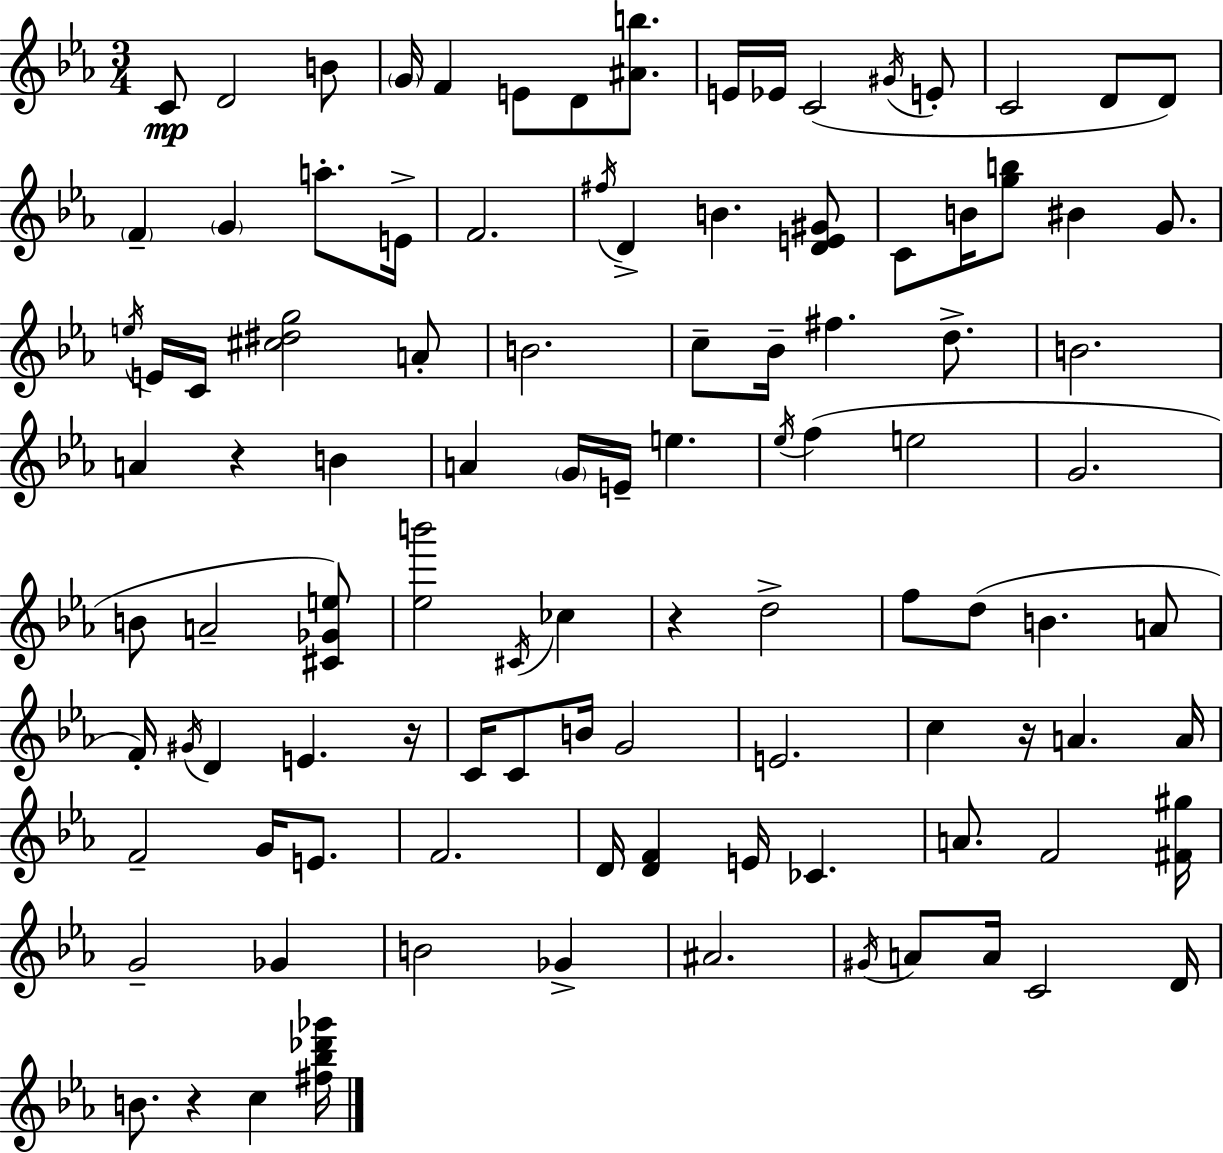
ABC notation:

X:1
T:
M:3/4
L:1/8
K:Cm
!mp!C D4 =B | G/2 F2 =E D [^A=b]3/2 | =E/2 _E/2 (C4 {/^G/2} .=E | C4 D D) |
!tenuto!F2 G2 .=a3/2 !accent!=E/2 | F6 | {/^f/2} !accent!D2 =B3 [D=E^G] | C =B/2 [g=b] ^B2 G3/2 |
{/=e/2} =E/2 C/2 [^c^dg]4 .=A | =B6 | !tenuto!c !tenuto!B/2 ^f3 !accent!d3/2 | =B6 |
=A2 z2 =B2 | =A2 G/2 !tenuto!=E/2 =e3 | {/e/2} (f2 =e4 | G6 |
=B !tenuto!=A4 [^C_G=e]) | [e=b']4 {/^C/2} _c2 | z2 !accent!d4 | f (d =B3 =A |
.F/2) {/^G/2} D2 =E3 z/2 | C/2 C =B/2 G4 | =E6 | c2 z/2 =A3 =A/2 |
!tenuto!F4 G/2 =E3/2 | F6 | D/2 [DF]2 =E/2 _C3 | =A3/2 F4 [^F^g]/2 |
!tenuto!G4 _G2 | =B4 !accent!_G2 | ^A6 | {/^G/2} =A =A/2 C4 D/2 |
=B3/2 z2 c2 [^f_b_d'_g']/2 |]